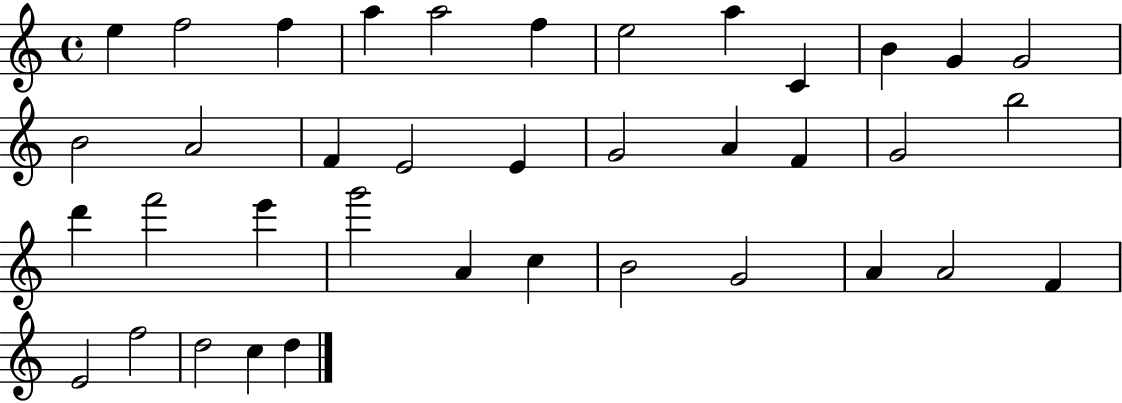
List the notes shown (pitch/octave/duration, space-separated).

E5/q F5/h F5/q A5/q A5/h F5/q E5/h A5/q C4/q B4/q G4/q G4/h B4/h A4/h F4/q E4/h E4/q G4/h A4/q F4/q G4/h B5/h D6/q F6/h E6/q G6/h A4/q C5/q B4/h G4/h A4/q A4/h F4/q E4/h F5/h D5/h C5/q D5/q